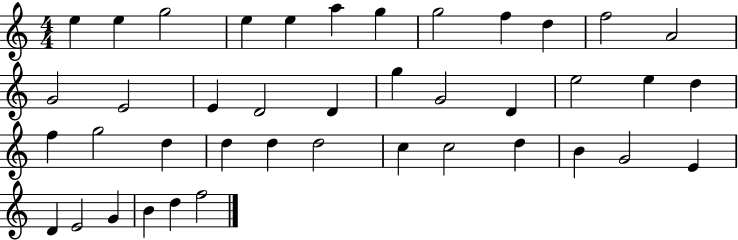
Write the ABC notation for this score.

X:1
T:
M:4/4
L:1/8
K:C
e2 e2 g4 | e2 e2 a2 g2 | g4 f2 d2 | f4 A4 |
G4 E4 | E2 D4 D2 | g2 G4 D2 | e4 e2 d2 |
f2 g4 d2 | d2 d2 d4 | c2 c4 d2 | B2 G4 E2 |
D2 E4 G2 | B2 d2 f4 |]